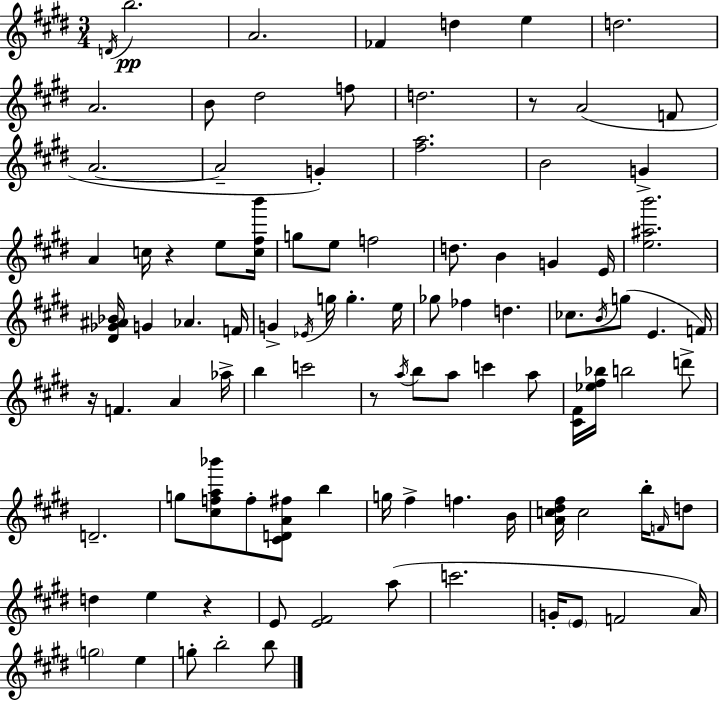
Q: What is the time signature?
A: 3/4